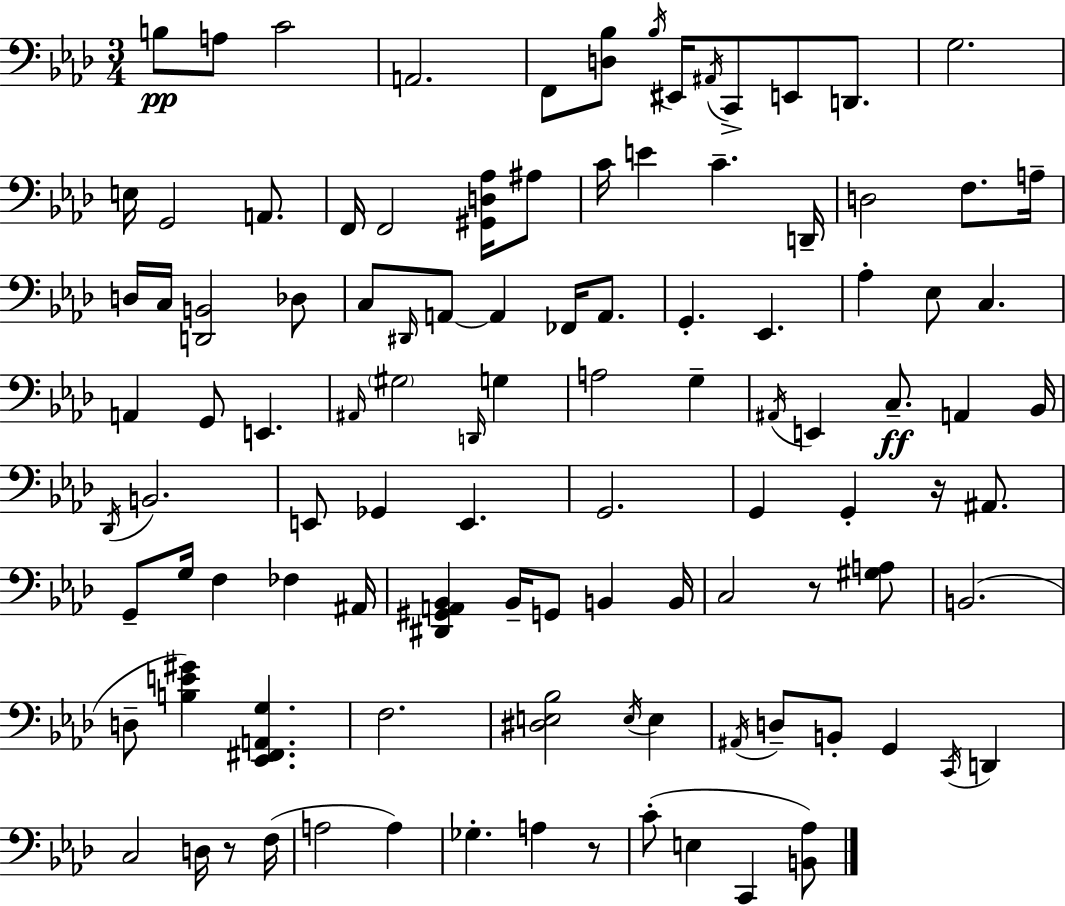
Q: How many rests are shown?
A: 4